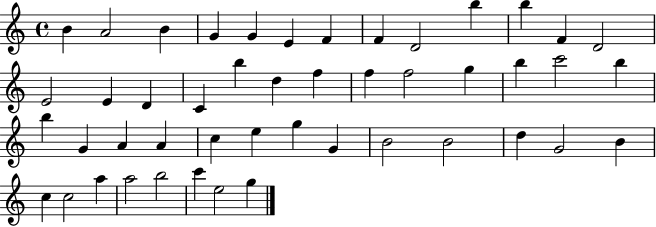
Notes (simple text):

B4/q A4/h B4/q G4/q G4/q E4/q F4/q F4/q D4/h B5/q B5/q F4/q D4/h E4/h E4/q D4/q C4/q B5/q D5/q F5/q F5/q F5/h G5/q B5/q C6/h B5/q B5/q G4/q A4/q A4/q C5/q E5/q G5/q G4/q B4/h B4/h D5/q G4/h B4/q C5/q C5/h A5/q A5/h B5/h C6/q E5/h G5/q